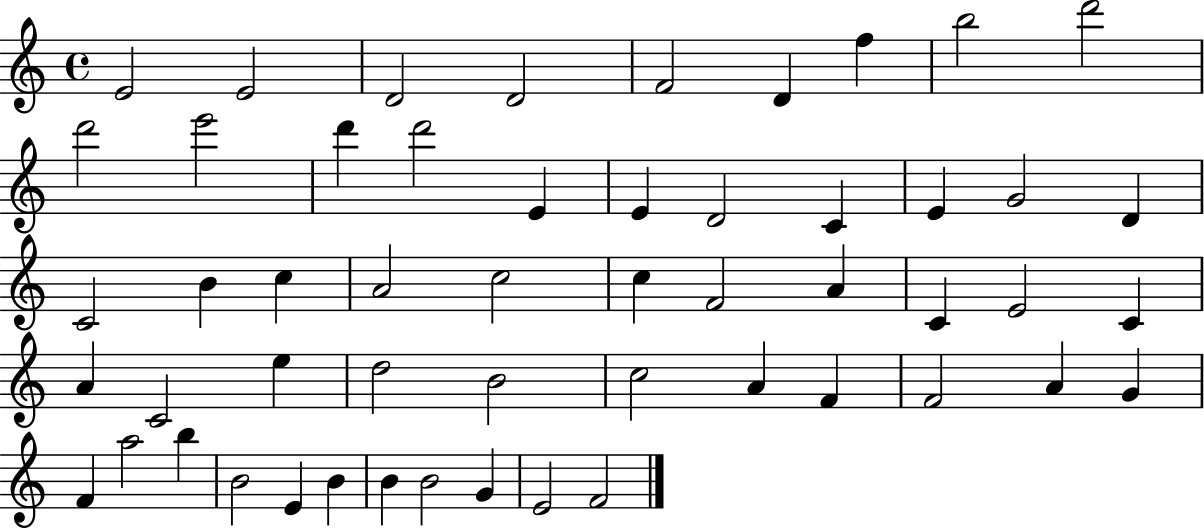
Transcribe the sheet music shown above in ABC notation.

X:1
T:
M:C
L:1/8
K:C
E4 E4 | D4 D4 | F4 D2 f2 | b4 d'4 |
d'4 e'4 | d'2 d'4 E2 | E2 D4 C2 | E2 G4 D2 |
C4 B2 c2 | A4 c4 | c2 F4 A2 | C2 E4 C2 |
A2 C4 e2 | d4 B4 | c4 A2 F2 | F4 A2 G2 |
F2 a4 b2 | B4 E2 B2 | B2 B4 G2 | E4 F4 |]